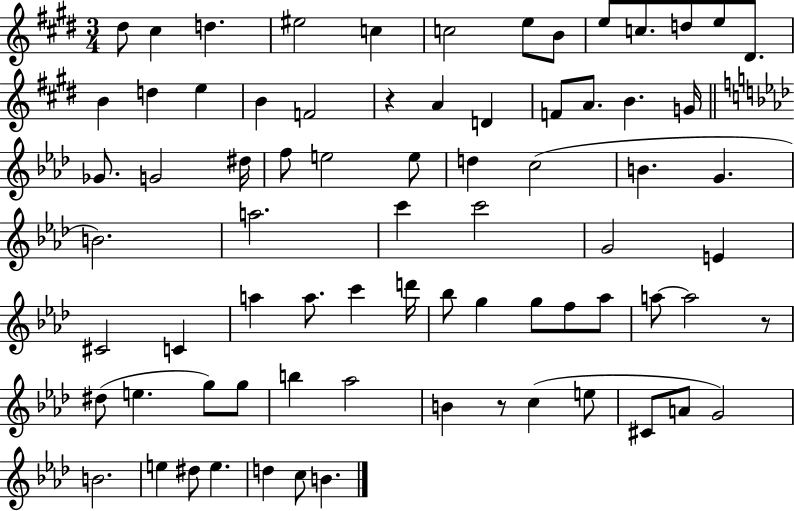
{
  \clef treble
  \numericTimeSignature
  \time 3/4
  \key e \major
  dis''8 cis''4 d''4. | eis''2 c''4 | c''2 e''8 b'8 | e''8 c''8. d''8 e''8 dis'8. | \break b'4 d''4 e''4 | b'4 f'2 | r4 a'4 d'4 | f'8 a'8. b'4. g'16 | \break \bar "||" \break \key f \minor ges'8. g'2 dis''16 | f''8 e''2 e''8 | d''4 c''2( | b'4. g'4. | \break b'2.) | a''2. | c'''4 c'''2 | g'2 e'4 | \break cis'2 c'4 | a''4 a''8. c'''4 d'''16 | bes''8 g''4 g''8 f''8 aes''8 | a''8~ a''2 r8 | \break dis''8( e''4. g''8) g''8 | b''4 aes''2 | b'4 r8 c''4( e''8 | cis'8 a'8 g'2) | \break b'2. | e''4 dis''8 e''4. | d''4 c''8 b'4. | \bar "|."
}